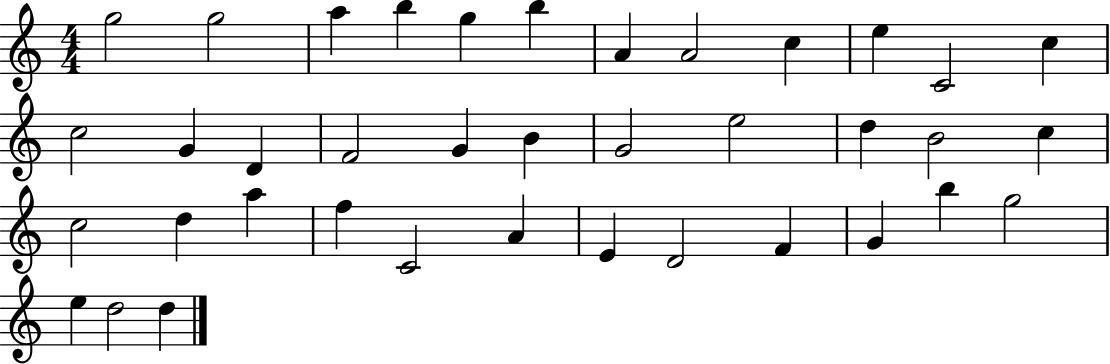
{
  \clef treble
  \numericTimeSignature
  \time 4/4
  \key c \major
  g''2 g''2 | a''4 b''4 g''4 b''4 | a'4 a'2 c''4 | e''4 c'2 c''4 | \break c''2 g'4 d'4 | f'2 g'4 b'4 | g'2 e''2 | d''4 b'2 c''4 | \break c''2 d''4 a''4 | f''4 c'2 a'4 | e'4 d'2 f'4 | g'4 b''4 g''2 | \break e''4 d''2 d''4 | \bar "|."
}